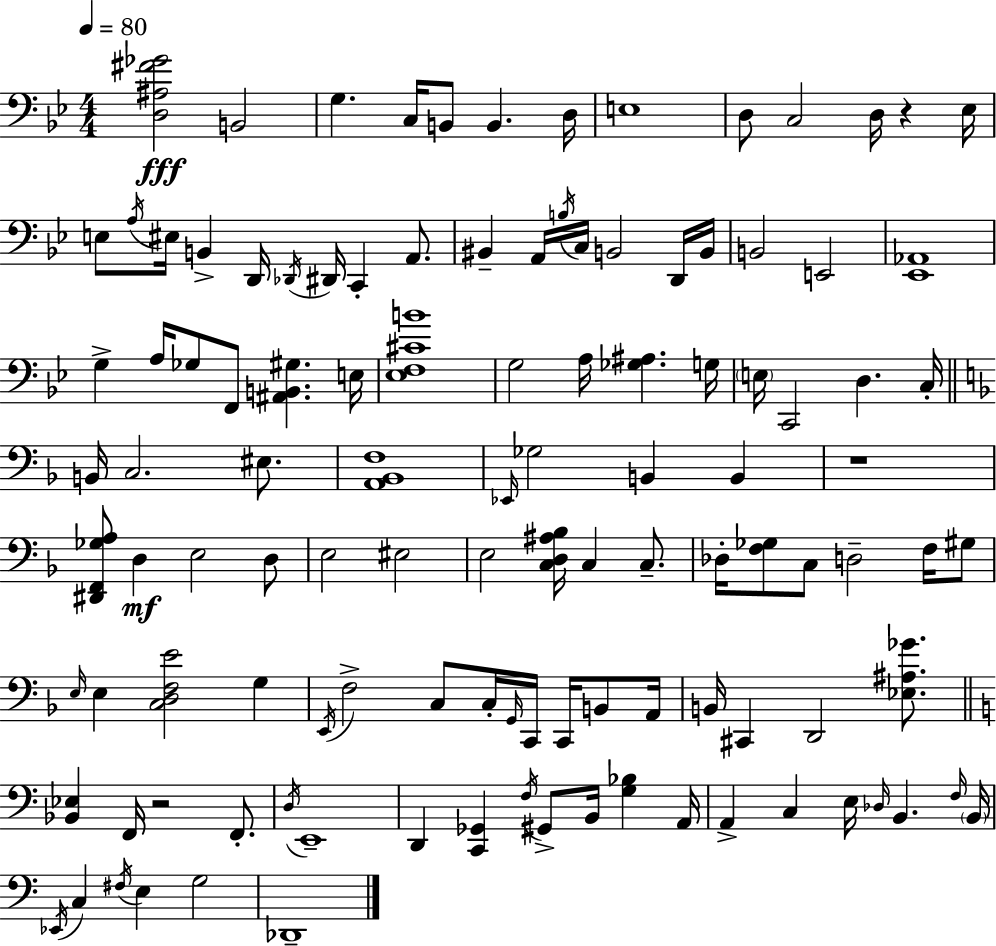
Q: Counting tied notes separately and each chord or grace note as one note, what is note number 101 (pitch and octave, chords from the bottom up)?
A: C3